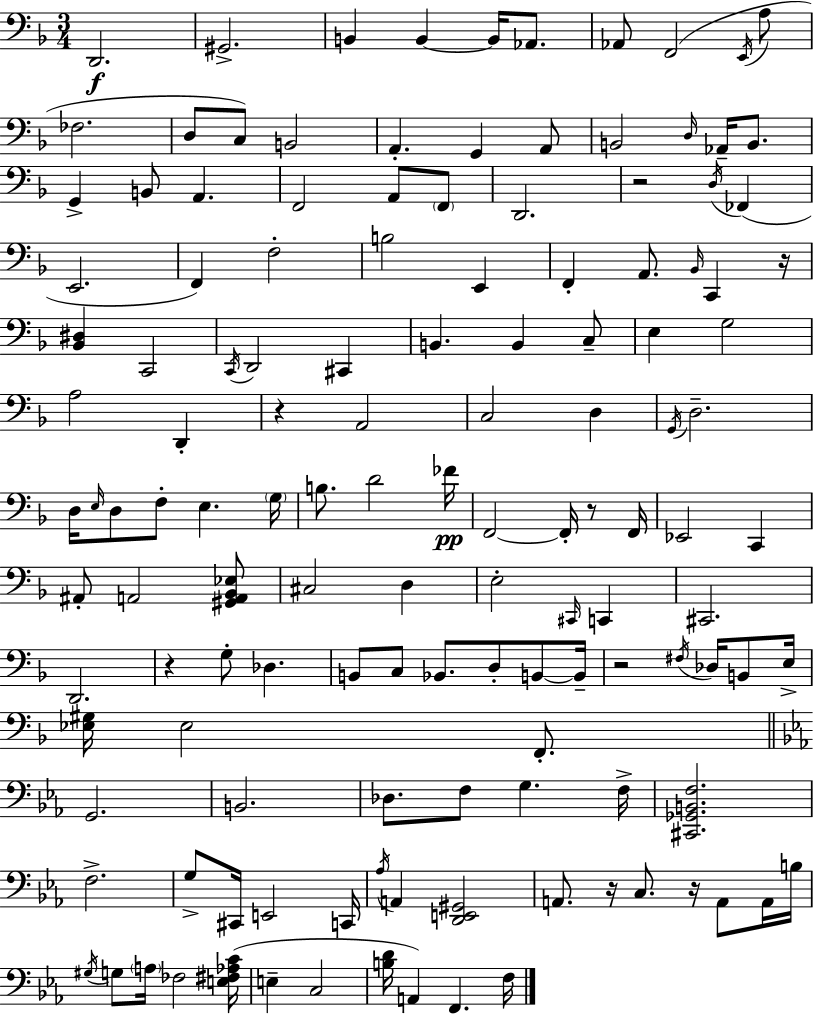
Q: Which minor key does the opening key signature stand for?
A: D minor